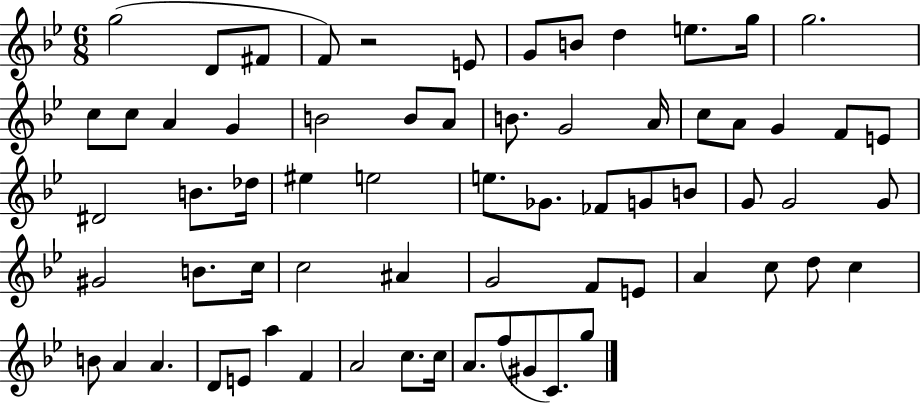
G5/h D4/e F#4/e F4/e R/h E4/e G4/e B4/e D5/q E5/e. G5/s G5/h. C5/e C5/e A4/q G4/q B4/h B4/e A4/e B4/e. G4/h A4/s C5/e A4/e G4/q F4/e E4/e D#4/h B4/e. Db5/s E#5/q E5/h E5/e. Gb4/e. Fb4/e G4/e B4/e G4/e G4/h G4/e G#4/h B4/e. C5/s C5/h A#4/q G4/h F4/e E4/e A4/q C5/e D5/e C5/q B4/e A4/q A4/q. D4/e E4/e A5/q F4/q A4/h C5/e. C5/s A4/e. F5/e G#4/e C4/e. G5/e